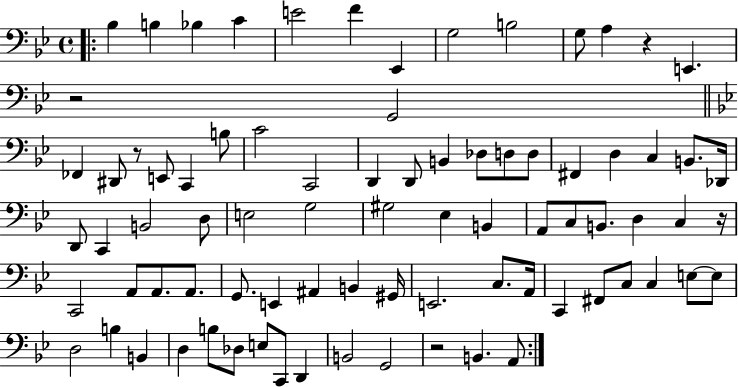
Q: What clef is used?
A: bass